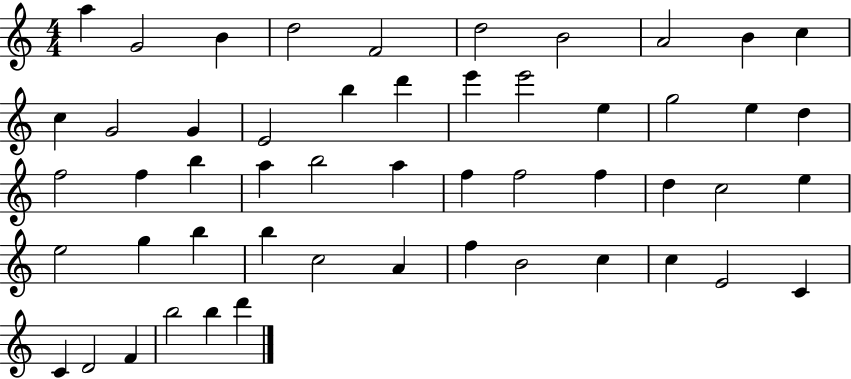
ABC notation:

X:1
T:
M:4/4
L:1/8
K:C
a2 G4 B2 | d4 F4 | d4 B4 | A4 B2 c2 |
c2 G4 G2 | E4 b2 d'2 | e'2 e'4 e2 | g4 e2 d2 |
f4 f2 b2 | a2 b4 a2 | f2 f4 f2 | d2 c4 e2 |
e4 g2 b2 | b2 c4 A2 | f2 B4 c2 | c2 E4 C2 |
C2 D4 F2 | b4 b2 d'2 |]